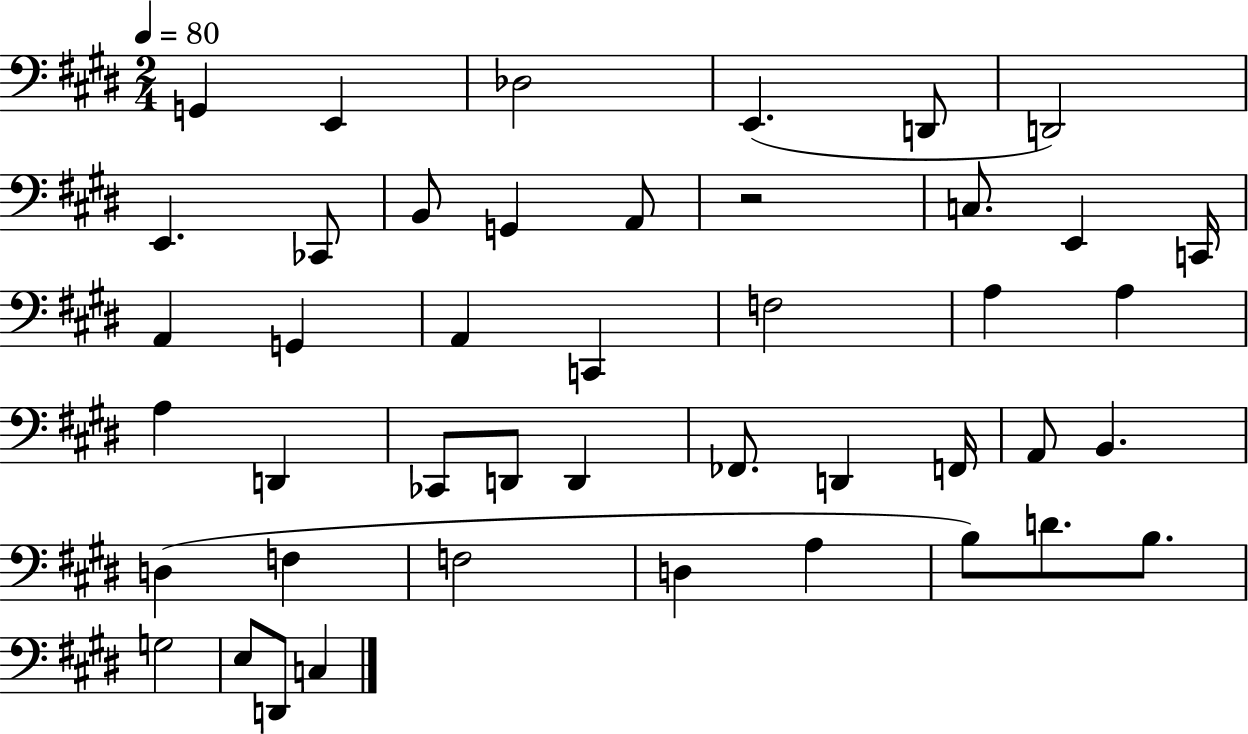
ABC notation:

X:1
T:
M:2/4
L:1/8
Q:1/4=80
K:E clef=bass
=G,,2 E,,2 | _D,4 | (E,,3 =D,, | =D,,4) |
E,,3 _C,, | B,, =G,,2 A,, | z4 | =C,3/2 E,,2 =C,,/2 |
A,,2 =G,,2 | A,,2 =C,,2 | =F,4 | A,2 A,2 |
A,2 =D,,2 | _C,, =D,, =D,,2 | _F,,3/2 =D,,2 =F,,/2 | A,, B,,3 |
(=D,2 =F,2 | =F,4 | =D,2 A,2 | B,) =D3/2 B,3/2 |
=G,4 | E, =D,, =C,2 |]